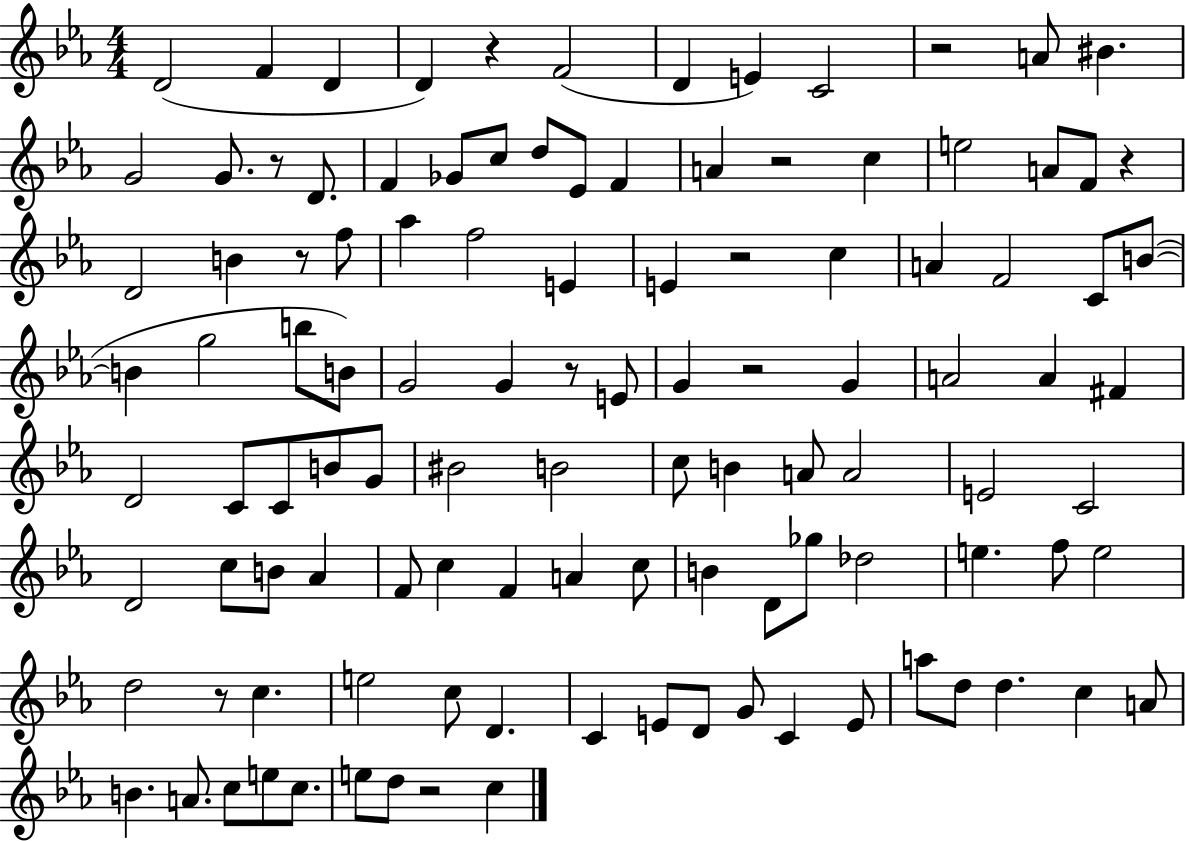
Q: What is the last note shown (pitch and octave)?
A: C5